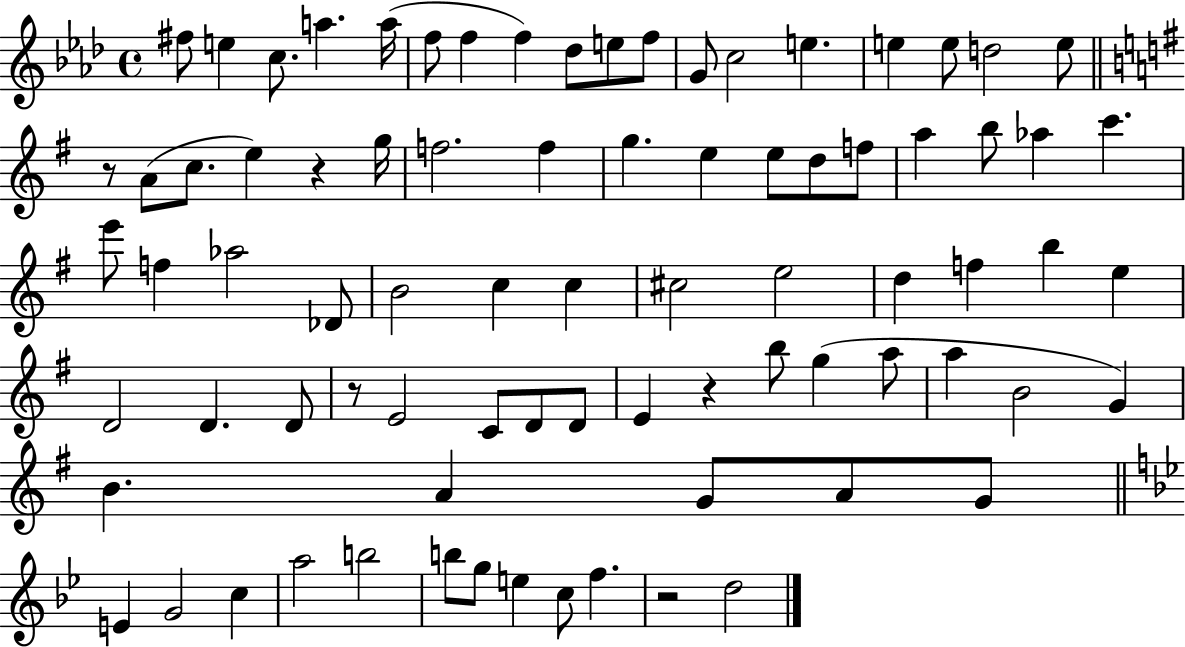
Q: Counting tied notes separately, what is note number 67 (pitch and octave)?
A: G4